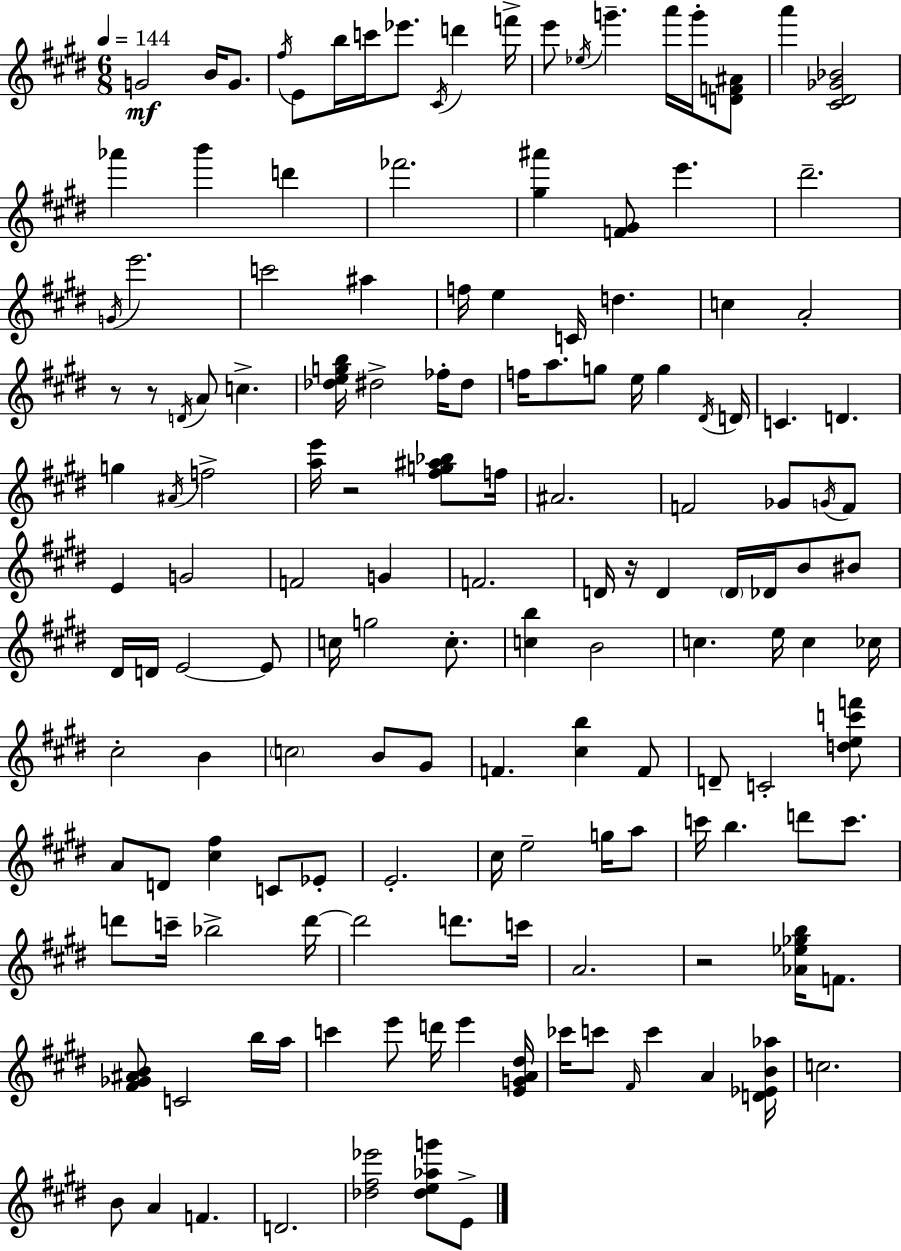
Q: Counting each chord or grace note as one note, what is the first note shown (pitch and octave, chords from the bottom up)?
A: G4